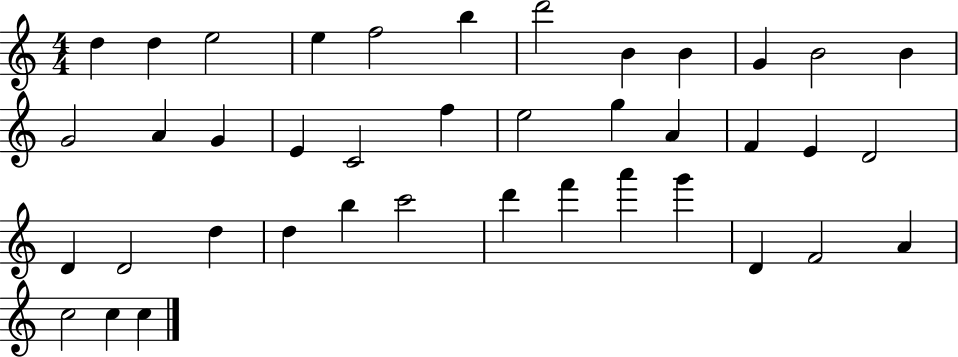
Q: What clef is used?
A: treble